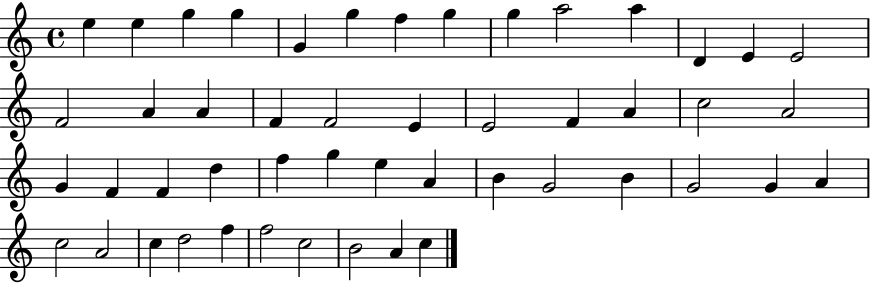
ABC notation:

X:1
T:
M:C
L:1/8
K:C
e2 e2 g2 g2 | G2 g2 f2 g2 | g2 a4 a2 | D2 E2 E4 |
F4 A2 A2 | F2 F4 E2 | E4 F2 A2 | c4 A4 |
G2 F2 F2 d2 | f2 g2 e2 A2 | B2 G4 B2 | G4 G2 A2 |
c4 A4 | c2 d4 f2 | f4 c4 | B4 A2 c2 |]